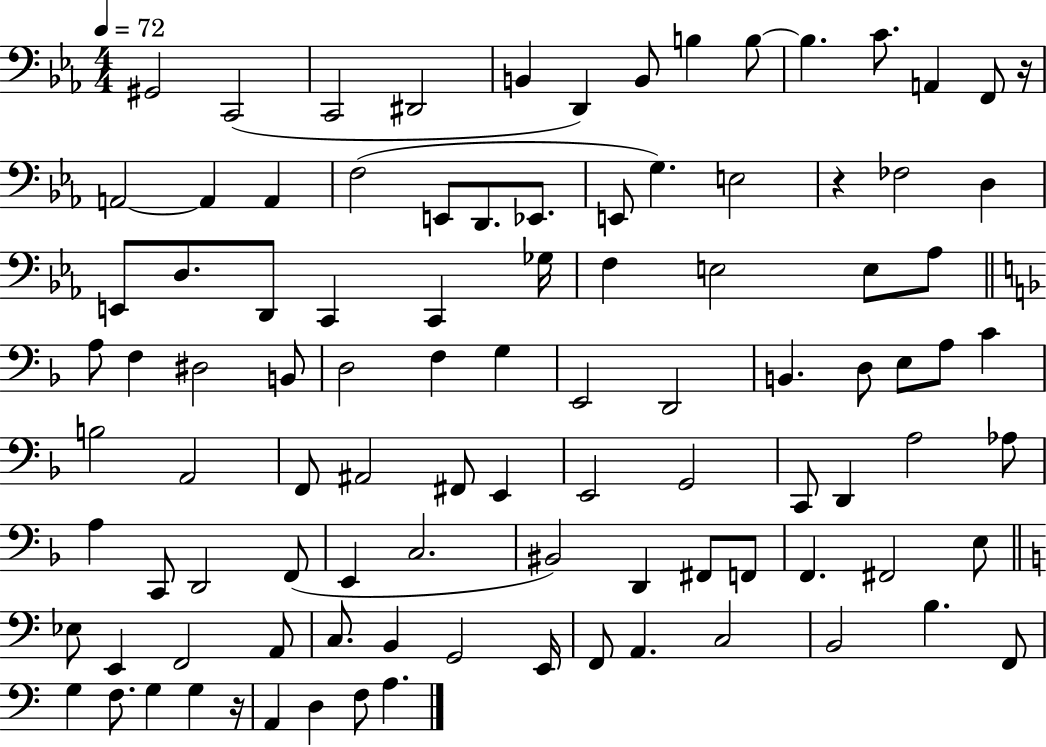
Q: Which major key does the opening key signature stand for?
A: Eb major